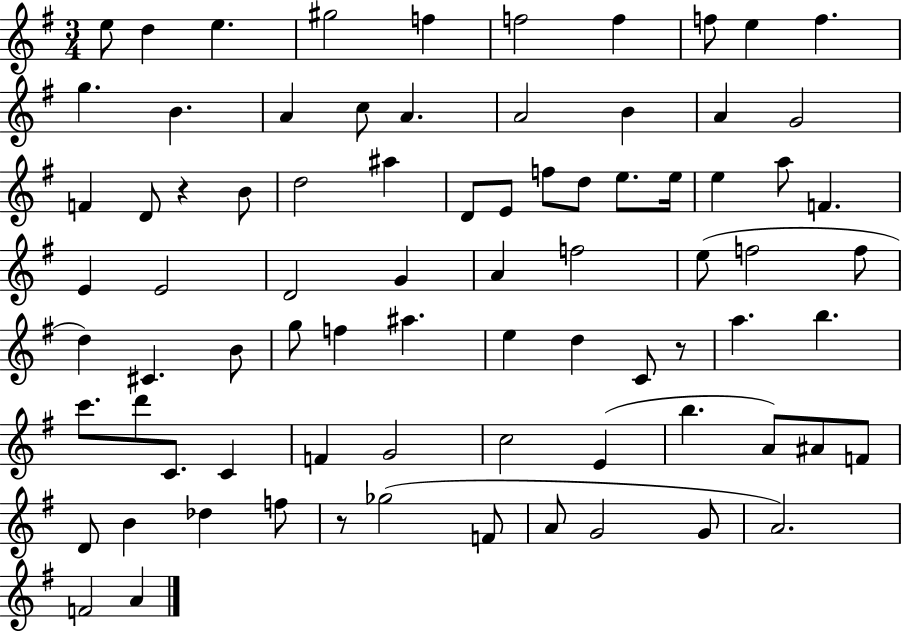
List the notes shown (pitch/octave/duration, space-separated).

E5/e D5/q E5/q. G#5/h F5/q F5/h F5/q F5/e E5/q F5/q. G5/q. B4/q. A4/q C5/e A4/q. A4/h B4/q A4/q G4/h F4/q D4/e R/q B4/e D5/h A#5/q D4/e E4/e F5/e D5/e E5/e. E5/s E5/q A5/e F4/q. E4/q E4/h D4/h G4/q A4/q F5/h E5/e F5/h F5/e D5/q C#4/q. B4/e G5/e F5/q A#5/q. E5/q D5/q C4/e R/e A5/q. B5/q. C6/e. D6/e C4/e. C4/q F4/q G4/h C5/h E4/q B5/q. A4/e A#4/e F4/e D4/e B4/q Db5/q F5/e R/e Gb5/h F4/e A4/e G4/h G4/e A4/h. F4/h A4/q